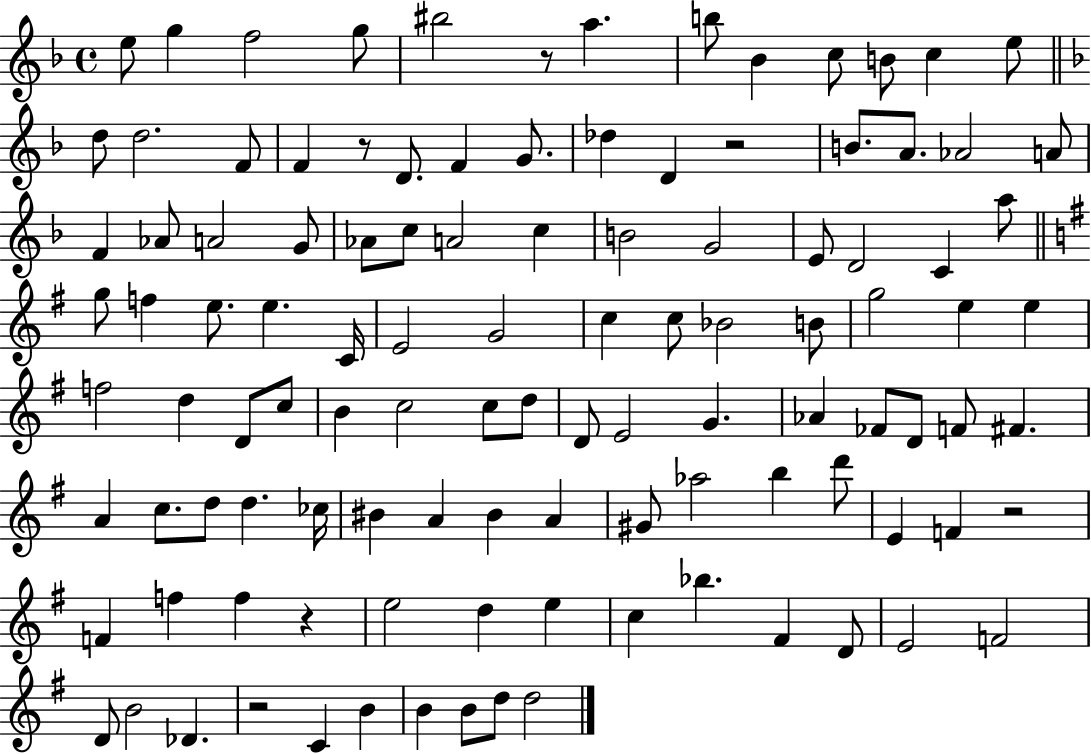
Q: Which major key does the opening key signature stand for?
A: F major